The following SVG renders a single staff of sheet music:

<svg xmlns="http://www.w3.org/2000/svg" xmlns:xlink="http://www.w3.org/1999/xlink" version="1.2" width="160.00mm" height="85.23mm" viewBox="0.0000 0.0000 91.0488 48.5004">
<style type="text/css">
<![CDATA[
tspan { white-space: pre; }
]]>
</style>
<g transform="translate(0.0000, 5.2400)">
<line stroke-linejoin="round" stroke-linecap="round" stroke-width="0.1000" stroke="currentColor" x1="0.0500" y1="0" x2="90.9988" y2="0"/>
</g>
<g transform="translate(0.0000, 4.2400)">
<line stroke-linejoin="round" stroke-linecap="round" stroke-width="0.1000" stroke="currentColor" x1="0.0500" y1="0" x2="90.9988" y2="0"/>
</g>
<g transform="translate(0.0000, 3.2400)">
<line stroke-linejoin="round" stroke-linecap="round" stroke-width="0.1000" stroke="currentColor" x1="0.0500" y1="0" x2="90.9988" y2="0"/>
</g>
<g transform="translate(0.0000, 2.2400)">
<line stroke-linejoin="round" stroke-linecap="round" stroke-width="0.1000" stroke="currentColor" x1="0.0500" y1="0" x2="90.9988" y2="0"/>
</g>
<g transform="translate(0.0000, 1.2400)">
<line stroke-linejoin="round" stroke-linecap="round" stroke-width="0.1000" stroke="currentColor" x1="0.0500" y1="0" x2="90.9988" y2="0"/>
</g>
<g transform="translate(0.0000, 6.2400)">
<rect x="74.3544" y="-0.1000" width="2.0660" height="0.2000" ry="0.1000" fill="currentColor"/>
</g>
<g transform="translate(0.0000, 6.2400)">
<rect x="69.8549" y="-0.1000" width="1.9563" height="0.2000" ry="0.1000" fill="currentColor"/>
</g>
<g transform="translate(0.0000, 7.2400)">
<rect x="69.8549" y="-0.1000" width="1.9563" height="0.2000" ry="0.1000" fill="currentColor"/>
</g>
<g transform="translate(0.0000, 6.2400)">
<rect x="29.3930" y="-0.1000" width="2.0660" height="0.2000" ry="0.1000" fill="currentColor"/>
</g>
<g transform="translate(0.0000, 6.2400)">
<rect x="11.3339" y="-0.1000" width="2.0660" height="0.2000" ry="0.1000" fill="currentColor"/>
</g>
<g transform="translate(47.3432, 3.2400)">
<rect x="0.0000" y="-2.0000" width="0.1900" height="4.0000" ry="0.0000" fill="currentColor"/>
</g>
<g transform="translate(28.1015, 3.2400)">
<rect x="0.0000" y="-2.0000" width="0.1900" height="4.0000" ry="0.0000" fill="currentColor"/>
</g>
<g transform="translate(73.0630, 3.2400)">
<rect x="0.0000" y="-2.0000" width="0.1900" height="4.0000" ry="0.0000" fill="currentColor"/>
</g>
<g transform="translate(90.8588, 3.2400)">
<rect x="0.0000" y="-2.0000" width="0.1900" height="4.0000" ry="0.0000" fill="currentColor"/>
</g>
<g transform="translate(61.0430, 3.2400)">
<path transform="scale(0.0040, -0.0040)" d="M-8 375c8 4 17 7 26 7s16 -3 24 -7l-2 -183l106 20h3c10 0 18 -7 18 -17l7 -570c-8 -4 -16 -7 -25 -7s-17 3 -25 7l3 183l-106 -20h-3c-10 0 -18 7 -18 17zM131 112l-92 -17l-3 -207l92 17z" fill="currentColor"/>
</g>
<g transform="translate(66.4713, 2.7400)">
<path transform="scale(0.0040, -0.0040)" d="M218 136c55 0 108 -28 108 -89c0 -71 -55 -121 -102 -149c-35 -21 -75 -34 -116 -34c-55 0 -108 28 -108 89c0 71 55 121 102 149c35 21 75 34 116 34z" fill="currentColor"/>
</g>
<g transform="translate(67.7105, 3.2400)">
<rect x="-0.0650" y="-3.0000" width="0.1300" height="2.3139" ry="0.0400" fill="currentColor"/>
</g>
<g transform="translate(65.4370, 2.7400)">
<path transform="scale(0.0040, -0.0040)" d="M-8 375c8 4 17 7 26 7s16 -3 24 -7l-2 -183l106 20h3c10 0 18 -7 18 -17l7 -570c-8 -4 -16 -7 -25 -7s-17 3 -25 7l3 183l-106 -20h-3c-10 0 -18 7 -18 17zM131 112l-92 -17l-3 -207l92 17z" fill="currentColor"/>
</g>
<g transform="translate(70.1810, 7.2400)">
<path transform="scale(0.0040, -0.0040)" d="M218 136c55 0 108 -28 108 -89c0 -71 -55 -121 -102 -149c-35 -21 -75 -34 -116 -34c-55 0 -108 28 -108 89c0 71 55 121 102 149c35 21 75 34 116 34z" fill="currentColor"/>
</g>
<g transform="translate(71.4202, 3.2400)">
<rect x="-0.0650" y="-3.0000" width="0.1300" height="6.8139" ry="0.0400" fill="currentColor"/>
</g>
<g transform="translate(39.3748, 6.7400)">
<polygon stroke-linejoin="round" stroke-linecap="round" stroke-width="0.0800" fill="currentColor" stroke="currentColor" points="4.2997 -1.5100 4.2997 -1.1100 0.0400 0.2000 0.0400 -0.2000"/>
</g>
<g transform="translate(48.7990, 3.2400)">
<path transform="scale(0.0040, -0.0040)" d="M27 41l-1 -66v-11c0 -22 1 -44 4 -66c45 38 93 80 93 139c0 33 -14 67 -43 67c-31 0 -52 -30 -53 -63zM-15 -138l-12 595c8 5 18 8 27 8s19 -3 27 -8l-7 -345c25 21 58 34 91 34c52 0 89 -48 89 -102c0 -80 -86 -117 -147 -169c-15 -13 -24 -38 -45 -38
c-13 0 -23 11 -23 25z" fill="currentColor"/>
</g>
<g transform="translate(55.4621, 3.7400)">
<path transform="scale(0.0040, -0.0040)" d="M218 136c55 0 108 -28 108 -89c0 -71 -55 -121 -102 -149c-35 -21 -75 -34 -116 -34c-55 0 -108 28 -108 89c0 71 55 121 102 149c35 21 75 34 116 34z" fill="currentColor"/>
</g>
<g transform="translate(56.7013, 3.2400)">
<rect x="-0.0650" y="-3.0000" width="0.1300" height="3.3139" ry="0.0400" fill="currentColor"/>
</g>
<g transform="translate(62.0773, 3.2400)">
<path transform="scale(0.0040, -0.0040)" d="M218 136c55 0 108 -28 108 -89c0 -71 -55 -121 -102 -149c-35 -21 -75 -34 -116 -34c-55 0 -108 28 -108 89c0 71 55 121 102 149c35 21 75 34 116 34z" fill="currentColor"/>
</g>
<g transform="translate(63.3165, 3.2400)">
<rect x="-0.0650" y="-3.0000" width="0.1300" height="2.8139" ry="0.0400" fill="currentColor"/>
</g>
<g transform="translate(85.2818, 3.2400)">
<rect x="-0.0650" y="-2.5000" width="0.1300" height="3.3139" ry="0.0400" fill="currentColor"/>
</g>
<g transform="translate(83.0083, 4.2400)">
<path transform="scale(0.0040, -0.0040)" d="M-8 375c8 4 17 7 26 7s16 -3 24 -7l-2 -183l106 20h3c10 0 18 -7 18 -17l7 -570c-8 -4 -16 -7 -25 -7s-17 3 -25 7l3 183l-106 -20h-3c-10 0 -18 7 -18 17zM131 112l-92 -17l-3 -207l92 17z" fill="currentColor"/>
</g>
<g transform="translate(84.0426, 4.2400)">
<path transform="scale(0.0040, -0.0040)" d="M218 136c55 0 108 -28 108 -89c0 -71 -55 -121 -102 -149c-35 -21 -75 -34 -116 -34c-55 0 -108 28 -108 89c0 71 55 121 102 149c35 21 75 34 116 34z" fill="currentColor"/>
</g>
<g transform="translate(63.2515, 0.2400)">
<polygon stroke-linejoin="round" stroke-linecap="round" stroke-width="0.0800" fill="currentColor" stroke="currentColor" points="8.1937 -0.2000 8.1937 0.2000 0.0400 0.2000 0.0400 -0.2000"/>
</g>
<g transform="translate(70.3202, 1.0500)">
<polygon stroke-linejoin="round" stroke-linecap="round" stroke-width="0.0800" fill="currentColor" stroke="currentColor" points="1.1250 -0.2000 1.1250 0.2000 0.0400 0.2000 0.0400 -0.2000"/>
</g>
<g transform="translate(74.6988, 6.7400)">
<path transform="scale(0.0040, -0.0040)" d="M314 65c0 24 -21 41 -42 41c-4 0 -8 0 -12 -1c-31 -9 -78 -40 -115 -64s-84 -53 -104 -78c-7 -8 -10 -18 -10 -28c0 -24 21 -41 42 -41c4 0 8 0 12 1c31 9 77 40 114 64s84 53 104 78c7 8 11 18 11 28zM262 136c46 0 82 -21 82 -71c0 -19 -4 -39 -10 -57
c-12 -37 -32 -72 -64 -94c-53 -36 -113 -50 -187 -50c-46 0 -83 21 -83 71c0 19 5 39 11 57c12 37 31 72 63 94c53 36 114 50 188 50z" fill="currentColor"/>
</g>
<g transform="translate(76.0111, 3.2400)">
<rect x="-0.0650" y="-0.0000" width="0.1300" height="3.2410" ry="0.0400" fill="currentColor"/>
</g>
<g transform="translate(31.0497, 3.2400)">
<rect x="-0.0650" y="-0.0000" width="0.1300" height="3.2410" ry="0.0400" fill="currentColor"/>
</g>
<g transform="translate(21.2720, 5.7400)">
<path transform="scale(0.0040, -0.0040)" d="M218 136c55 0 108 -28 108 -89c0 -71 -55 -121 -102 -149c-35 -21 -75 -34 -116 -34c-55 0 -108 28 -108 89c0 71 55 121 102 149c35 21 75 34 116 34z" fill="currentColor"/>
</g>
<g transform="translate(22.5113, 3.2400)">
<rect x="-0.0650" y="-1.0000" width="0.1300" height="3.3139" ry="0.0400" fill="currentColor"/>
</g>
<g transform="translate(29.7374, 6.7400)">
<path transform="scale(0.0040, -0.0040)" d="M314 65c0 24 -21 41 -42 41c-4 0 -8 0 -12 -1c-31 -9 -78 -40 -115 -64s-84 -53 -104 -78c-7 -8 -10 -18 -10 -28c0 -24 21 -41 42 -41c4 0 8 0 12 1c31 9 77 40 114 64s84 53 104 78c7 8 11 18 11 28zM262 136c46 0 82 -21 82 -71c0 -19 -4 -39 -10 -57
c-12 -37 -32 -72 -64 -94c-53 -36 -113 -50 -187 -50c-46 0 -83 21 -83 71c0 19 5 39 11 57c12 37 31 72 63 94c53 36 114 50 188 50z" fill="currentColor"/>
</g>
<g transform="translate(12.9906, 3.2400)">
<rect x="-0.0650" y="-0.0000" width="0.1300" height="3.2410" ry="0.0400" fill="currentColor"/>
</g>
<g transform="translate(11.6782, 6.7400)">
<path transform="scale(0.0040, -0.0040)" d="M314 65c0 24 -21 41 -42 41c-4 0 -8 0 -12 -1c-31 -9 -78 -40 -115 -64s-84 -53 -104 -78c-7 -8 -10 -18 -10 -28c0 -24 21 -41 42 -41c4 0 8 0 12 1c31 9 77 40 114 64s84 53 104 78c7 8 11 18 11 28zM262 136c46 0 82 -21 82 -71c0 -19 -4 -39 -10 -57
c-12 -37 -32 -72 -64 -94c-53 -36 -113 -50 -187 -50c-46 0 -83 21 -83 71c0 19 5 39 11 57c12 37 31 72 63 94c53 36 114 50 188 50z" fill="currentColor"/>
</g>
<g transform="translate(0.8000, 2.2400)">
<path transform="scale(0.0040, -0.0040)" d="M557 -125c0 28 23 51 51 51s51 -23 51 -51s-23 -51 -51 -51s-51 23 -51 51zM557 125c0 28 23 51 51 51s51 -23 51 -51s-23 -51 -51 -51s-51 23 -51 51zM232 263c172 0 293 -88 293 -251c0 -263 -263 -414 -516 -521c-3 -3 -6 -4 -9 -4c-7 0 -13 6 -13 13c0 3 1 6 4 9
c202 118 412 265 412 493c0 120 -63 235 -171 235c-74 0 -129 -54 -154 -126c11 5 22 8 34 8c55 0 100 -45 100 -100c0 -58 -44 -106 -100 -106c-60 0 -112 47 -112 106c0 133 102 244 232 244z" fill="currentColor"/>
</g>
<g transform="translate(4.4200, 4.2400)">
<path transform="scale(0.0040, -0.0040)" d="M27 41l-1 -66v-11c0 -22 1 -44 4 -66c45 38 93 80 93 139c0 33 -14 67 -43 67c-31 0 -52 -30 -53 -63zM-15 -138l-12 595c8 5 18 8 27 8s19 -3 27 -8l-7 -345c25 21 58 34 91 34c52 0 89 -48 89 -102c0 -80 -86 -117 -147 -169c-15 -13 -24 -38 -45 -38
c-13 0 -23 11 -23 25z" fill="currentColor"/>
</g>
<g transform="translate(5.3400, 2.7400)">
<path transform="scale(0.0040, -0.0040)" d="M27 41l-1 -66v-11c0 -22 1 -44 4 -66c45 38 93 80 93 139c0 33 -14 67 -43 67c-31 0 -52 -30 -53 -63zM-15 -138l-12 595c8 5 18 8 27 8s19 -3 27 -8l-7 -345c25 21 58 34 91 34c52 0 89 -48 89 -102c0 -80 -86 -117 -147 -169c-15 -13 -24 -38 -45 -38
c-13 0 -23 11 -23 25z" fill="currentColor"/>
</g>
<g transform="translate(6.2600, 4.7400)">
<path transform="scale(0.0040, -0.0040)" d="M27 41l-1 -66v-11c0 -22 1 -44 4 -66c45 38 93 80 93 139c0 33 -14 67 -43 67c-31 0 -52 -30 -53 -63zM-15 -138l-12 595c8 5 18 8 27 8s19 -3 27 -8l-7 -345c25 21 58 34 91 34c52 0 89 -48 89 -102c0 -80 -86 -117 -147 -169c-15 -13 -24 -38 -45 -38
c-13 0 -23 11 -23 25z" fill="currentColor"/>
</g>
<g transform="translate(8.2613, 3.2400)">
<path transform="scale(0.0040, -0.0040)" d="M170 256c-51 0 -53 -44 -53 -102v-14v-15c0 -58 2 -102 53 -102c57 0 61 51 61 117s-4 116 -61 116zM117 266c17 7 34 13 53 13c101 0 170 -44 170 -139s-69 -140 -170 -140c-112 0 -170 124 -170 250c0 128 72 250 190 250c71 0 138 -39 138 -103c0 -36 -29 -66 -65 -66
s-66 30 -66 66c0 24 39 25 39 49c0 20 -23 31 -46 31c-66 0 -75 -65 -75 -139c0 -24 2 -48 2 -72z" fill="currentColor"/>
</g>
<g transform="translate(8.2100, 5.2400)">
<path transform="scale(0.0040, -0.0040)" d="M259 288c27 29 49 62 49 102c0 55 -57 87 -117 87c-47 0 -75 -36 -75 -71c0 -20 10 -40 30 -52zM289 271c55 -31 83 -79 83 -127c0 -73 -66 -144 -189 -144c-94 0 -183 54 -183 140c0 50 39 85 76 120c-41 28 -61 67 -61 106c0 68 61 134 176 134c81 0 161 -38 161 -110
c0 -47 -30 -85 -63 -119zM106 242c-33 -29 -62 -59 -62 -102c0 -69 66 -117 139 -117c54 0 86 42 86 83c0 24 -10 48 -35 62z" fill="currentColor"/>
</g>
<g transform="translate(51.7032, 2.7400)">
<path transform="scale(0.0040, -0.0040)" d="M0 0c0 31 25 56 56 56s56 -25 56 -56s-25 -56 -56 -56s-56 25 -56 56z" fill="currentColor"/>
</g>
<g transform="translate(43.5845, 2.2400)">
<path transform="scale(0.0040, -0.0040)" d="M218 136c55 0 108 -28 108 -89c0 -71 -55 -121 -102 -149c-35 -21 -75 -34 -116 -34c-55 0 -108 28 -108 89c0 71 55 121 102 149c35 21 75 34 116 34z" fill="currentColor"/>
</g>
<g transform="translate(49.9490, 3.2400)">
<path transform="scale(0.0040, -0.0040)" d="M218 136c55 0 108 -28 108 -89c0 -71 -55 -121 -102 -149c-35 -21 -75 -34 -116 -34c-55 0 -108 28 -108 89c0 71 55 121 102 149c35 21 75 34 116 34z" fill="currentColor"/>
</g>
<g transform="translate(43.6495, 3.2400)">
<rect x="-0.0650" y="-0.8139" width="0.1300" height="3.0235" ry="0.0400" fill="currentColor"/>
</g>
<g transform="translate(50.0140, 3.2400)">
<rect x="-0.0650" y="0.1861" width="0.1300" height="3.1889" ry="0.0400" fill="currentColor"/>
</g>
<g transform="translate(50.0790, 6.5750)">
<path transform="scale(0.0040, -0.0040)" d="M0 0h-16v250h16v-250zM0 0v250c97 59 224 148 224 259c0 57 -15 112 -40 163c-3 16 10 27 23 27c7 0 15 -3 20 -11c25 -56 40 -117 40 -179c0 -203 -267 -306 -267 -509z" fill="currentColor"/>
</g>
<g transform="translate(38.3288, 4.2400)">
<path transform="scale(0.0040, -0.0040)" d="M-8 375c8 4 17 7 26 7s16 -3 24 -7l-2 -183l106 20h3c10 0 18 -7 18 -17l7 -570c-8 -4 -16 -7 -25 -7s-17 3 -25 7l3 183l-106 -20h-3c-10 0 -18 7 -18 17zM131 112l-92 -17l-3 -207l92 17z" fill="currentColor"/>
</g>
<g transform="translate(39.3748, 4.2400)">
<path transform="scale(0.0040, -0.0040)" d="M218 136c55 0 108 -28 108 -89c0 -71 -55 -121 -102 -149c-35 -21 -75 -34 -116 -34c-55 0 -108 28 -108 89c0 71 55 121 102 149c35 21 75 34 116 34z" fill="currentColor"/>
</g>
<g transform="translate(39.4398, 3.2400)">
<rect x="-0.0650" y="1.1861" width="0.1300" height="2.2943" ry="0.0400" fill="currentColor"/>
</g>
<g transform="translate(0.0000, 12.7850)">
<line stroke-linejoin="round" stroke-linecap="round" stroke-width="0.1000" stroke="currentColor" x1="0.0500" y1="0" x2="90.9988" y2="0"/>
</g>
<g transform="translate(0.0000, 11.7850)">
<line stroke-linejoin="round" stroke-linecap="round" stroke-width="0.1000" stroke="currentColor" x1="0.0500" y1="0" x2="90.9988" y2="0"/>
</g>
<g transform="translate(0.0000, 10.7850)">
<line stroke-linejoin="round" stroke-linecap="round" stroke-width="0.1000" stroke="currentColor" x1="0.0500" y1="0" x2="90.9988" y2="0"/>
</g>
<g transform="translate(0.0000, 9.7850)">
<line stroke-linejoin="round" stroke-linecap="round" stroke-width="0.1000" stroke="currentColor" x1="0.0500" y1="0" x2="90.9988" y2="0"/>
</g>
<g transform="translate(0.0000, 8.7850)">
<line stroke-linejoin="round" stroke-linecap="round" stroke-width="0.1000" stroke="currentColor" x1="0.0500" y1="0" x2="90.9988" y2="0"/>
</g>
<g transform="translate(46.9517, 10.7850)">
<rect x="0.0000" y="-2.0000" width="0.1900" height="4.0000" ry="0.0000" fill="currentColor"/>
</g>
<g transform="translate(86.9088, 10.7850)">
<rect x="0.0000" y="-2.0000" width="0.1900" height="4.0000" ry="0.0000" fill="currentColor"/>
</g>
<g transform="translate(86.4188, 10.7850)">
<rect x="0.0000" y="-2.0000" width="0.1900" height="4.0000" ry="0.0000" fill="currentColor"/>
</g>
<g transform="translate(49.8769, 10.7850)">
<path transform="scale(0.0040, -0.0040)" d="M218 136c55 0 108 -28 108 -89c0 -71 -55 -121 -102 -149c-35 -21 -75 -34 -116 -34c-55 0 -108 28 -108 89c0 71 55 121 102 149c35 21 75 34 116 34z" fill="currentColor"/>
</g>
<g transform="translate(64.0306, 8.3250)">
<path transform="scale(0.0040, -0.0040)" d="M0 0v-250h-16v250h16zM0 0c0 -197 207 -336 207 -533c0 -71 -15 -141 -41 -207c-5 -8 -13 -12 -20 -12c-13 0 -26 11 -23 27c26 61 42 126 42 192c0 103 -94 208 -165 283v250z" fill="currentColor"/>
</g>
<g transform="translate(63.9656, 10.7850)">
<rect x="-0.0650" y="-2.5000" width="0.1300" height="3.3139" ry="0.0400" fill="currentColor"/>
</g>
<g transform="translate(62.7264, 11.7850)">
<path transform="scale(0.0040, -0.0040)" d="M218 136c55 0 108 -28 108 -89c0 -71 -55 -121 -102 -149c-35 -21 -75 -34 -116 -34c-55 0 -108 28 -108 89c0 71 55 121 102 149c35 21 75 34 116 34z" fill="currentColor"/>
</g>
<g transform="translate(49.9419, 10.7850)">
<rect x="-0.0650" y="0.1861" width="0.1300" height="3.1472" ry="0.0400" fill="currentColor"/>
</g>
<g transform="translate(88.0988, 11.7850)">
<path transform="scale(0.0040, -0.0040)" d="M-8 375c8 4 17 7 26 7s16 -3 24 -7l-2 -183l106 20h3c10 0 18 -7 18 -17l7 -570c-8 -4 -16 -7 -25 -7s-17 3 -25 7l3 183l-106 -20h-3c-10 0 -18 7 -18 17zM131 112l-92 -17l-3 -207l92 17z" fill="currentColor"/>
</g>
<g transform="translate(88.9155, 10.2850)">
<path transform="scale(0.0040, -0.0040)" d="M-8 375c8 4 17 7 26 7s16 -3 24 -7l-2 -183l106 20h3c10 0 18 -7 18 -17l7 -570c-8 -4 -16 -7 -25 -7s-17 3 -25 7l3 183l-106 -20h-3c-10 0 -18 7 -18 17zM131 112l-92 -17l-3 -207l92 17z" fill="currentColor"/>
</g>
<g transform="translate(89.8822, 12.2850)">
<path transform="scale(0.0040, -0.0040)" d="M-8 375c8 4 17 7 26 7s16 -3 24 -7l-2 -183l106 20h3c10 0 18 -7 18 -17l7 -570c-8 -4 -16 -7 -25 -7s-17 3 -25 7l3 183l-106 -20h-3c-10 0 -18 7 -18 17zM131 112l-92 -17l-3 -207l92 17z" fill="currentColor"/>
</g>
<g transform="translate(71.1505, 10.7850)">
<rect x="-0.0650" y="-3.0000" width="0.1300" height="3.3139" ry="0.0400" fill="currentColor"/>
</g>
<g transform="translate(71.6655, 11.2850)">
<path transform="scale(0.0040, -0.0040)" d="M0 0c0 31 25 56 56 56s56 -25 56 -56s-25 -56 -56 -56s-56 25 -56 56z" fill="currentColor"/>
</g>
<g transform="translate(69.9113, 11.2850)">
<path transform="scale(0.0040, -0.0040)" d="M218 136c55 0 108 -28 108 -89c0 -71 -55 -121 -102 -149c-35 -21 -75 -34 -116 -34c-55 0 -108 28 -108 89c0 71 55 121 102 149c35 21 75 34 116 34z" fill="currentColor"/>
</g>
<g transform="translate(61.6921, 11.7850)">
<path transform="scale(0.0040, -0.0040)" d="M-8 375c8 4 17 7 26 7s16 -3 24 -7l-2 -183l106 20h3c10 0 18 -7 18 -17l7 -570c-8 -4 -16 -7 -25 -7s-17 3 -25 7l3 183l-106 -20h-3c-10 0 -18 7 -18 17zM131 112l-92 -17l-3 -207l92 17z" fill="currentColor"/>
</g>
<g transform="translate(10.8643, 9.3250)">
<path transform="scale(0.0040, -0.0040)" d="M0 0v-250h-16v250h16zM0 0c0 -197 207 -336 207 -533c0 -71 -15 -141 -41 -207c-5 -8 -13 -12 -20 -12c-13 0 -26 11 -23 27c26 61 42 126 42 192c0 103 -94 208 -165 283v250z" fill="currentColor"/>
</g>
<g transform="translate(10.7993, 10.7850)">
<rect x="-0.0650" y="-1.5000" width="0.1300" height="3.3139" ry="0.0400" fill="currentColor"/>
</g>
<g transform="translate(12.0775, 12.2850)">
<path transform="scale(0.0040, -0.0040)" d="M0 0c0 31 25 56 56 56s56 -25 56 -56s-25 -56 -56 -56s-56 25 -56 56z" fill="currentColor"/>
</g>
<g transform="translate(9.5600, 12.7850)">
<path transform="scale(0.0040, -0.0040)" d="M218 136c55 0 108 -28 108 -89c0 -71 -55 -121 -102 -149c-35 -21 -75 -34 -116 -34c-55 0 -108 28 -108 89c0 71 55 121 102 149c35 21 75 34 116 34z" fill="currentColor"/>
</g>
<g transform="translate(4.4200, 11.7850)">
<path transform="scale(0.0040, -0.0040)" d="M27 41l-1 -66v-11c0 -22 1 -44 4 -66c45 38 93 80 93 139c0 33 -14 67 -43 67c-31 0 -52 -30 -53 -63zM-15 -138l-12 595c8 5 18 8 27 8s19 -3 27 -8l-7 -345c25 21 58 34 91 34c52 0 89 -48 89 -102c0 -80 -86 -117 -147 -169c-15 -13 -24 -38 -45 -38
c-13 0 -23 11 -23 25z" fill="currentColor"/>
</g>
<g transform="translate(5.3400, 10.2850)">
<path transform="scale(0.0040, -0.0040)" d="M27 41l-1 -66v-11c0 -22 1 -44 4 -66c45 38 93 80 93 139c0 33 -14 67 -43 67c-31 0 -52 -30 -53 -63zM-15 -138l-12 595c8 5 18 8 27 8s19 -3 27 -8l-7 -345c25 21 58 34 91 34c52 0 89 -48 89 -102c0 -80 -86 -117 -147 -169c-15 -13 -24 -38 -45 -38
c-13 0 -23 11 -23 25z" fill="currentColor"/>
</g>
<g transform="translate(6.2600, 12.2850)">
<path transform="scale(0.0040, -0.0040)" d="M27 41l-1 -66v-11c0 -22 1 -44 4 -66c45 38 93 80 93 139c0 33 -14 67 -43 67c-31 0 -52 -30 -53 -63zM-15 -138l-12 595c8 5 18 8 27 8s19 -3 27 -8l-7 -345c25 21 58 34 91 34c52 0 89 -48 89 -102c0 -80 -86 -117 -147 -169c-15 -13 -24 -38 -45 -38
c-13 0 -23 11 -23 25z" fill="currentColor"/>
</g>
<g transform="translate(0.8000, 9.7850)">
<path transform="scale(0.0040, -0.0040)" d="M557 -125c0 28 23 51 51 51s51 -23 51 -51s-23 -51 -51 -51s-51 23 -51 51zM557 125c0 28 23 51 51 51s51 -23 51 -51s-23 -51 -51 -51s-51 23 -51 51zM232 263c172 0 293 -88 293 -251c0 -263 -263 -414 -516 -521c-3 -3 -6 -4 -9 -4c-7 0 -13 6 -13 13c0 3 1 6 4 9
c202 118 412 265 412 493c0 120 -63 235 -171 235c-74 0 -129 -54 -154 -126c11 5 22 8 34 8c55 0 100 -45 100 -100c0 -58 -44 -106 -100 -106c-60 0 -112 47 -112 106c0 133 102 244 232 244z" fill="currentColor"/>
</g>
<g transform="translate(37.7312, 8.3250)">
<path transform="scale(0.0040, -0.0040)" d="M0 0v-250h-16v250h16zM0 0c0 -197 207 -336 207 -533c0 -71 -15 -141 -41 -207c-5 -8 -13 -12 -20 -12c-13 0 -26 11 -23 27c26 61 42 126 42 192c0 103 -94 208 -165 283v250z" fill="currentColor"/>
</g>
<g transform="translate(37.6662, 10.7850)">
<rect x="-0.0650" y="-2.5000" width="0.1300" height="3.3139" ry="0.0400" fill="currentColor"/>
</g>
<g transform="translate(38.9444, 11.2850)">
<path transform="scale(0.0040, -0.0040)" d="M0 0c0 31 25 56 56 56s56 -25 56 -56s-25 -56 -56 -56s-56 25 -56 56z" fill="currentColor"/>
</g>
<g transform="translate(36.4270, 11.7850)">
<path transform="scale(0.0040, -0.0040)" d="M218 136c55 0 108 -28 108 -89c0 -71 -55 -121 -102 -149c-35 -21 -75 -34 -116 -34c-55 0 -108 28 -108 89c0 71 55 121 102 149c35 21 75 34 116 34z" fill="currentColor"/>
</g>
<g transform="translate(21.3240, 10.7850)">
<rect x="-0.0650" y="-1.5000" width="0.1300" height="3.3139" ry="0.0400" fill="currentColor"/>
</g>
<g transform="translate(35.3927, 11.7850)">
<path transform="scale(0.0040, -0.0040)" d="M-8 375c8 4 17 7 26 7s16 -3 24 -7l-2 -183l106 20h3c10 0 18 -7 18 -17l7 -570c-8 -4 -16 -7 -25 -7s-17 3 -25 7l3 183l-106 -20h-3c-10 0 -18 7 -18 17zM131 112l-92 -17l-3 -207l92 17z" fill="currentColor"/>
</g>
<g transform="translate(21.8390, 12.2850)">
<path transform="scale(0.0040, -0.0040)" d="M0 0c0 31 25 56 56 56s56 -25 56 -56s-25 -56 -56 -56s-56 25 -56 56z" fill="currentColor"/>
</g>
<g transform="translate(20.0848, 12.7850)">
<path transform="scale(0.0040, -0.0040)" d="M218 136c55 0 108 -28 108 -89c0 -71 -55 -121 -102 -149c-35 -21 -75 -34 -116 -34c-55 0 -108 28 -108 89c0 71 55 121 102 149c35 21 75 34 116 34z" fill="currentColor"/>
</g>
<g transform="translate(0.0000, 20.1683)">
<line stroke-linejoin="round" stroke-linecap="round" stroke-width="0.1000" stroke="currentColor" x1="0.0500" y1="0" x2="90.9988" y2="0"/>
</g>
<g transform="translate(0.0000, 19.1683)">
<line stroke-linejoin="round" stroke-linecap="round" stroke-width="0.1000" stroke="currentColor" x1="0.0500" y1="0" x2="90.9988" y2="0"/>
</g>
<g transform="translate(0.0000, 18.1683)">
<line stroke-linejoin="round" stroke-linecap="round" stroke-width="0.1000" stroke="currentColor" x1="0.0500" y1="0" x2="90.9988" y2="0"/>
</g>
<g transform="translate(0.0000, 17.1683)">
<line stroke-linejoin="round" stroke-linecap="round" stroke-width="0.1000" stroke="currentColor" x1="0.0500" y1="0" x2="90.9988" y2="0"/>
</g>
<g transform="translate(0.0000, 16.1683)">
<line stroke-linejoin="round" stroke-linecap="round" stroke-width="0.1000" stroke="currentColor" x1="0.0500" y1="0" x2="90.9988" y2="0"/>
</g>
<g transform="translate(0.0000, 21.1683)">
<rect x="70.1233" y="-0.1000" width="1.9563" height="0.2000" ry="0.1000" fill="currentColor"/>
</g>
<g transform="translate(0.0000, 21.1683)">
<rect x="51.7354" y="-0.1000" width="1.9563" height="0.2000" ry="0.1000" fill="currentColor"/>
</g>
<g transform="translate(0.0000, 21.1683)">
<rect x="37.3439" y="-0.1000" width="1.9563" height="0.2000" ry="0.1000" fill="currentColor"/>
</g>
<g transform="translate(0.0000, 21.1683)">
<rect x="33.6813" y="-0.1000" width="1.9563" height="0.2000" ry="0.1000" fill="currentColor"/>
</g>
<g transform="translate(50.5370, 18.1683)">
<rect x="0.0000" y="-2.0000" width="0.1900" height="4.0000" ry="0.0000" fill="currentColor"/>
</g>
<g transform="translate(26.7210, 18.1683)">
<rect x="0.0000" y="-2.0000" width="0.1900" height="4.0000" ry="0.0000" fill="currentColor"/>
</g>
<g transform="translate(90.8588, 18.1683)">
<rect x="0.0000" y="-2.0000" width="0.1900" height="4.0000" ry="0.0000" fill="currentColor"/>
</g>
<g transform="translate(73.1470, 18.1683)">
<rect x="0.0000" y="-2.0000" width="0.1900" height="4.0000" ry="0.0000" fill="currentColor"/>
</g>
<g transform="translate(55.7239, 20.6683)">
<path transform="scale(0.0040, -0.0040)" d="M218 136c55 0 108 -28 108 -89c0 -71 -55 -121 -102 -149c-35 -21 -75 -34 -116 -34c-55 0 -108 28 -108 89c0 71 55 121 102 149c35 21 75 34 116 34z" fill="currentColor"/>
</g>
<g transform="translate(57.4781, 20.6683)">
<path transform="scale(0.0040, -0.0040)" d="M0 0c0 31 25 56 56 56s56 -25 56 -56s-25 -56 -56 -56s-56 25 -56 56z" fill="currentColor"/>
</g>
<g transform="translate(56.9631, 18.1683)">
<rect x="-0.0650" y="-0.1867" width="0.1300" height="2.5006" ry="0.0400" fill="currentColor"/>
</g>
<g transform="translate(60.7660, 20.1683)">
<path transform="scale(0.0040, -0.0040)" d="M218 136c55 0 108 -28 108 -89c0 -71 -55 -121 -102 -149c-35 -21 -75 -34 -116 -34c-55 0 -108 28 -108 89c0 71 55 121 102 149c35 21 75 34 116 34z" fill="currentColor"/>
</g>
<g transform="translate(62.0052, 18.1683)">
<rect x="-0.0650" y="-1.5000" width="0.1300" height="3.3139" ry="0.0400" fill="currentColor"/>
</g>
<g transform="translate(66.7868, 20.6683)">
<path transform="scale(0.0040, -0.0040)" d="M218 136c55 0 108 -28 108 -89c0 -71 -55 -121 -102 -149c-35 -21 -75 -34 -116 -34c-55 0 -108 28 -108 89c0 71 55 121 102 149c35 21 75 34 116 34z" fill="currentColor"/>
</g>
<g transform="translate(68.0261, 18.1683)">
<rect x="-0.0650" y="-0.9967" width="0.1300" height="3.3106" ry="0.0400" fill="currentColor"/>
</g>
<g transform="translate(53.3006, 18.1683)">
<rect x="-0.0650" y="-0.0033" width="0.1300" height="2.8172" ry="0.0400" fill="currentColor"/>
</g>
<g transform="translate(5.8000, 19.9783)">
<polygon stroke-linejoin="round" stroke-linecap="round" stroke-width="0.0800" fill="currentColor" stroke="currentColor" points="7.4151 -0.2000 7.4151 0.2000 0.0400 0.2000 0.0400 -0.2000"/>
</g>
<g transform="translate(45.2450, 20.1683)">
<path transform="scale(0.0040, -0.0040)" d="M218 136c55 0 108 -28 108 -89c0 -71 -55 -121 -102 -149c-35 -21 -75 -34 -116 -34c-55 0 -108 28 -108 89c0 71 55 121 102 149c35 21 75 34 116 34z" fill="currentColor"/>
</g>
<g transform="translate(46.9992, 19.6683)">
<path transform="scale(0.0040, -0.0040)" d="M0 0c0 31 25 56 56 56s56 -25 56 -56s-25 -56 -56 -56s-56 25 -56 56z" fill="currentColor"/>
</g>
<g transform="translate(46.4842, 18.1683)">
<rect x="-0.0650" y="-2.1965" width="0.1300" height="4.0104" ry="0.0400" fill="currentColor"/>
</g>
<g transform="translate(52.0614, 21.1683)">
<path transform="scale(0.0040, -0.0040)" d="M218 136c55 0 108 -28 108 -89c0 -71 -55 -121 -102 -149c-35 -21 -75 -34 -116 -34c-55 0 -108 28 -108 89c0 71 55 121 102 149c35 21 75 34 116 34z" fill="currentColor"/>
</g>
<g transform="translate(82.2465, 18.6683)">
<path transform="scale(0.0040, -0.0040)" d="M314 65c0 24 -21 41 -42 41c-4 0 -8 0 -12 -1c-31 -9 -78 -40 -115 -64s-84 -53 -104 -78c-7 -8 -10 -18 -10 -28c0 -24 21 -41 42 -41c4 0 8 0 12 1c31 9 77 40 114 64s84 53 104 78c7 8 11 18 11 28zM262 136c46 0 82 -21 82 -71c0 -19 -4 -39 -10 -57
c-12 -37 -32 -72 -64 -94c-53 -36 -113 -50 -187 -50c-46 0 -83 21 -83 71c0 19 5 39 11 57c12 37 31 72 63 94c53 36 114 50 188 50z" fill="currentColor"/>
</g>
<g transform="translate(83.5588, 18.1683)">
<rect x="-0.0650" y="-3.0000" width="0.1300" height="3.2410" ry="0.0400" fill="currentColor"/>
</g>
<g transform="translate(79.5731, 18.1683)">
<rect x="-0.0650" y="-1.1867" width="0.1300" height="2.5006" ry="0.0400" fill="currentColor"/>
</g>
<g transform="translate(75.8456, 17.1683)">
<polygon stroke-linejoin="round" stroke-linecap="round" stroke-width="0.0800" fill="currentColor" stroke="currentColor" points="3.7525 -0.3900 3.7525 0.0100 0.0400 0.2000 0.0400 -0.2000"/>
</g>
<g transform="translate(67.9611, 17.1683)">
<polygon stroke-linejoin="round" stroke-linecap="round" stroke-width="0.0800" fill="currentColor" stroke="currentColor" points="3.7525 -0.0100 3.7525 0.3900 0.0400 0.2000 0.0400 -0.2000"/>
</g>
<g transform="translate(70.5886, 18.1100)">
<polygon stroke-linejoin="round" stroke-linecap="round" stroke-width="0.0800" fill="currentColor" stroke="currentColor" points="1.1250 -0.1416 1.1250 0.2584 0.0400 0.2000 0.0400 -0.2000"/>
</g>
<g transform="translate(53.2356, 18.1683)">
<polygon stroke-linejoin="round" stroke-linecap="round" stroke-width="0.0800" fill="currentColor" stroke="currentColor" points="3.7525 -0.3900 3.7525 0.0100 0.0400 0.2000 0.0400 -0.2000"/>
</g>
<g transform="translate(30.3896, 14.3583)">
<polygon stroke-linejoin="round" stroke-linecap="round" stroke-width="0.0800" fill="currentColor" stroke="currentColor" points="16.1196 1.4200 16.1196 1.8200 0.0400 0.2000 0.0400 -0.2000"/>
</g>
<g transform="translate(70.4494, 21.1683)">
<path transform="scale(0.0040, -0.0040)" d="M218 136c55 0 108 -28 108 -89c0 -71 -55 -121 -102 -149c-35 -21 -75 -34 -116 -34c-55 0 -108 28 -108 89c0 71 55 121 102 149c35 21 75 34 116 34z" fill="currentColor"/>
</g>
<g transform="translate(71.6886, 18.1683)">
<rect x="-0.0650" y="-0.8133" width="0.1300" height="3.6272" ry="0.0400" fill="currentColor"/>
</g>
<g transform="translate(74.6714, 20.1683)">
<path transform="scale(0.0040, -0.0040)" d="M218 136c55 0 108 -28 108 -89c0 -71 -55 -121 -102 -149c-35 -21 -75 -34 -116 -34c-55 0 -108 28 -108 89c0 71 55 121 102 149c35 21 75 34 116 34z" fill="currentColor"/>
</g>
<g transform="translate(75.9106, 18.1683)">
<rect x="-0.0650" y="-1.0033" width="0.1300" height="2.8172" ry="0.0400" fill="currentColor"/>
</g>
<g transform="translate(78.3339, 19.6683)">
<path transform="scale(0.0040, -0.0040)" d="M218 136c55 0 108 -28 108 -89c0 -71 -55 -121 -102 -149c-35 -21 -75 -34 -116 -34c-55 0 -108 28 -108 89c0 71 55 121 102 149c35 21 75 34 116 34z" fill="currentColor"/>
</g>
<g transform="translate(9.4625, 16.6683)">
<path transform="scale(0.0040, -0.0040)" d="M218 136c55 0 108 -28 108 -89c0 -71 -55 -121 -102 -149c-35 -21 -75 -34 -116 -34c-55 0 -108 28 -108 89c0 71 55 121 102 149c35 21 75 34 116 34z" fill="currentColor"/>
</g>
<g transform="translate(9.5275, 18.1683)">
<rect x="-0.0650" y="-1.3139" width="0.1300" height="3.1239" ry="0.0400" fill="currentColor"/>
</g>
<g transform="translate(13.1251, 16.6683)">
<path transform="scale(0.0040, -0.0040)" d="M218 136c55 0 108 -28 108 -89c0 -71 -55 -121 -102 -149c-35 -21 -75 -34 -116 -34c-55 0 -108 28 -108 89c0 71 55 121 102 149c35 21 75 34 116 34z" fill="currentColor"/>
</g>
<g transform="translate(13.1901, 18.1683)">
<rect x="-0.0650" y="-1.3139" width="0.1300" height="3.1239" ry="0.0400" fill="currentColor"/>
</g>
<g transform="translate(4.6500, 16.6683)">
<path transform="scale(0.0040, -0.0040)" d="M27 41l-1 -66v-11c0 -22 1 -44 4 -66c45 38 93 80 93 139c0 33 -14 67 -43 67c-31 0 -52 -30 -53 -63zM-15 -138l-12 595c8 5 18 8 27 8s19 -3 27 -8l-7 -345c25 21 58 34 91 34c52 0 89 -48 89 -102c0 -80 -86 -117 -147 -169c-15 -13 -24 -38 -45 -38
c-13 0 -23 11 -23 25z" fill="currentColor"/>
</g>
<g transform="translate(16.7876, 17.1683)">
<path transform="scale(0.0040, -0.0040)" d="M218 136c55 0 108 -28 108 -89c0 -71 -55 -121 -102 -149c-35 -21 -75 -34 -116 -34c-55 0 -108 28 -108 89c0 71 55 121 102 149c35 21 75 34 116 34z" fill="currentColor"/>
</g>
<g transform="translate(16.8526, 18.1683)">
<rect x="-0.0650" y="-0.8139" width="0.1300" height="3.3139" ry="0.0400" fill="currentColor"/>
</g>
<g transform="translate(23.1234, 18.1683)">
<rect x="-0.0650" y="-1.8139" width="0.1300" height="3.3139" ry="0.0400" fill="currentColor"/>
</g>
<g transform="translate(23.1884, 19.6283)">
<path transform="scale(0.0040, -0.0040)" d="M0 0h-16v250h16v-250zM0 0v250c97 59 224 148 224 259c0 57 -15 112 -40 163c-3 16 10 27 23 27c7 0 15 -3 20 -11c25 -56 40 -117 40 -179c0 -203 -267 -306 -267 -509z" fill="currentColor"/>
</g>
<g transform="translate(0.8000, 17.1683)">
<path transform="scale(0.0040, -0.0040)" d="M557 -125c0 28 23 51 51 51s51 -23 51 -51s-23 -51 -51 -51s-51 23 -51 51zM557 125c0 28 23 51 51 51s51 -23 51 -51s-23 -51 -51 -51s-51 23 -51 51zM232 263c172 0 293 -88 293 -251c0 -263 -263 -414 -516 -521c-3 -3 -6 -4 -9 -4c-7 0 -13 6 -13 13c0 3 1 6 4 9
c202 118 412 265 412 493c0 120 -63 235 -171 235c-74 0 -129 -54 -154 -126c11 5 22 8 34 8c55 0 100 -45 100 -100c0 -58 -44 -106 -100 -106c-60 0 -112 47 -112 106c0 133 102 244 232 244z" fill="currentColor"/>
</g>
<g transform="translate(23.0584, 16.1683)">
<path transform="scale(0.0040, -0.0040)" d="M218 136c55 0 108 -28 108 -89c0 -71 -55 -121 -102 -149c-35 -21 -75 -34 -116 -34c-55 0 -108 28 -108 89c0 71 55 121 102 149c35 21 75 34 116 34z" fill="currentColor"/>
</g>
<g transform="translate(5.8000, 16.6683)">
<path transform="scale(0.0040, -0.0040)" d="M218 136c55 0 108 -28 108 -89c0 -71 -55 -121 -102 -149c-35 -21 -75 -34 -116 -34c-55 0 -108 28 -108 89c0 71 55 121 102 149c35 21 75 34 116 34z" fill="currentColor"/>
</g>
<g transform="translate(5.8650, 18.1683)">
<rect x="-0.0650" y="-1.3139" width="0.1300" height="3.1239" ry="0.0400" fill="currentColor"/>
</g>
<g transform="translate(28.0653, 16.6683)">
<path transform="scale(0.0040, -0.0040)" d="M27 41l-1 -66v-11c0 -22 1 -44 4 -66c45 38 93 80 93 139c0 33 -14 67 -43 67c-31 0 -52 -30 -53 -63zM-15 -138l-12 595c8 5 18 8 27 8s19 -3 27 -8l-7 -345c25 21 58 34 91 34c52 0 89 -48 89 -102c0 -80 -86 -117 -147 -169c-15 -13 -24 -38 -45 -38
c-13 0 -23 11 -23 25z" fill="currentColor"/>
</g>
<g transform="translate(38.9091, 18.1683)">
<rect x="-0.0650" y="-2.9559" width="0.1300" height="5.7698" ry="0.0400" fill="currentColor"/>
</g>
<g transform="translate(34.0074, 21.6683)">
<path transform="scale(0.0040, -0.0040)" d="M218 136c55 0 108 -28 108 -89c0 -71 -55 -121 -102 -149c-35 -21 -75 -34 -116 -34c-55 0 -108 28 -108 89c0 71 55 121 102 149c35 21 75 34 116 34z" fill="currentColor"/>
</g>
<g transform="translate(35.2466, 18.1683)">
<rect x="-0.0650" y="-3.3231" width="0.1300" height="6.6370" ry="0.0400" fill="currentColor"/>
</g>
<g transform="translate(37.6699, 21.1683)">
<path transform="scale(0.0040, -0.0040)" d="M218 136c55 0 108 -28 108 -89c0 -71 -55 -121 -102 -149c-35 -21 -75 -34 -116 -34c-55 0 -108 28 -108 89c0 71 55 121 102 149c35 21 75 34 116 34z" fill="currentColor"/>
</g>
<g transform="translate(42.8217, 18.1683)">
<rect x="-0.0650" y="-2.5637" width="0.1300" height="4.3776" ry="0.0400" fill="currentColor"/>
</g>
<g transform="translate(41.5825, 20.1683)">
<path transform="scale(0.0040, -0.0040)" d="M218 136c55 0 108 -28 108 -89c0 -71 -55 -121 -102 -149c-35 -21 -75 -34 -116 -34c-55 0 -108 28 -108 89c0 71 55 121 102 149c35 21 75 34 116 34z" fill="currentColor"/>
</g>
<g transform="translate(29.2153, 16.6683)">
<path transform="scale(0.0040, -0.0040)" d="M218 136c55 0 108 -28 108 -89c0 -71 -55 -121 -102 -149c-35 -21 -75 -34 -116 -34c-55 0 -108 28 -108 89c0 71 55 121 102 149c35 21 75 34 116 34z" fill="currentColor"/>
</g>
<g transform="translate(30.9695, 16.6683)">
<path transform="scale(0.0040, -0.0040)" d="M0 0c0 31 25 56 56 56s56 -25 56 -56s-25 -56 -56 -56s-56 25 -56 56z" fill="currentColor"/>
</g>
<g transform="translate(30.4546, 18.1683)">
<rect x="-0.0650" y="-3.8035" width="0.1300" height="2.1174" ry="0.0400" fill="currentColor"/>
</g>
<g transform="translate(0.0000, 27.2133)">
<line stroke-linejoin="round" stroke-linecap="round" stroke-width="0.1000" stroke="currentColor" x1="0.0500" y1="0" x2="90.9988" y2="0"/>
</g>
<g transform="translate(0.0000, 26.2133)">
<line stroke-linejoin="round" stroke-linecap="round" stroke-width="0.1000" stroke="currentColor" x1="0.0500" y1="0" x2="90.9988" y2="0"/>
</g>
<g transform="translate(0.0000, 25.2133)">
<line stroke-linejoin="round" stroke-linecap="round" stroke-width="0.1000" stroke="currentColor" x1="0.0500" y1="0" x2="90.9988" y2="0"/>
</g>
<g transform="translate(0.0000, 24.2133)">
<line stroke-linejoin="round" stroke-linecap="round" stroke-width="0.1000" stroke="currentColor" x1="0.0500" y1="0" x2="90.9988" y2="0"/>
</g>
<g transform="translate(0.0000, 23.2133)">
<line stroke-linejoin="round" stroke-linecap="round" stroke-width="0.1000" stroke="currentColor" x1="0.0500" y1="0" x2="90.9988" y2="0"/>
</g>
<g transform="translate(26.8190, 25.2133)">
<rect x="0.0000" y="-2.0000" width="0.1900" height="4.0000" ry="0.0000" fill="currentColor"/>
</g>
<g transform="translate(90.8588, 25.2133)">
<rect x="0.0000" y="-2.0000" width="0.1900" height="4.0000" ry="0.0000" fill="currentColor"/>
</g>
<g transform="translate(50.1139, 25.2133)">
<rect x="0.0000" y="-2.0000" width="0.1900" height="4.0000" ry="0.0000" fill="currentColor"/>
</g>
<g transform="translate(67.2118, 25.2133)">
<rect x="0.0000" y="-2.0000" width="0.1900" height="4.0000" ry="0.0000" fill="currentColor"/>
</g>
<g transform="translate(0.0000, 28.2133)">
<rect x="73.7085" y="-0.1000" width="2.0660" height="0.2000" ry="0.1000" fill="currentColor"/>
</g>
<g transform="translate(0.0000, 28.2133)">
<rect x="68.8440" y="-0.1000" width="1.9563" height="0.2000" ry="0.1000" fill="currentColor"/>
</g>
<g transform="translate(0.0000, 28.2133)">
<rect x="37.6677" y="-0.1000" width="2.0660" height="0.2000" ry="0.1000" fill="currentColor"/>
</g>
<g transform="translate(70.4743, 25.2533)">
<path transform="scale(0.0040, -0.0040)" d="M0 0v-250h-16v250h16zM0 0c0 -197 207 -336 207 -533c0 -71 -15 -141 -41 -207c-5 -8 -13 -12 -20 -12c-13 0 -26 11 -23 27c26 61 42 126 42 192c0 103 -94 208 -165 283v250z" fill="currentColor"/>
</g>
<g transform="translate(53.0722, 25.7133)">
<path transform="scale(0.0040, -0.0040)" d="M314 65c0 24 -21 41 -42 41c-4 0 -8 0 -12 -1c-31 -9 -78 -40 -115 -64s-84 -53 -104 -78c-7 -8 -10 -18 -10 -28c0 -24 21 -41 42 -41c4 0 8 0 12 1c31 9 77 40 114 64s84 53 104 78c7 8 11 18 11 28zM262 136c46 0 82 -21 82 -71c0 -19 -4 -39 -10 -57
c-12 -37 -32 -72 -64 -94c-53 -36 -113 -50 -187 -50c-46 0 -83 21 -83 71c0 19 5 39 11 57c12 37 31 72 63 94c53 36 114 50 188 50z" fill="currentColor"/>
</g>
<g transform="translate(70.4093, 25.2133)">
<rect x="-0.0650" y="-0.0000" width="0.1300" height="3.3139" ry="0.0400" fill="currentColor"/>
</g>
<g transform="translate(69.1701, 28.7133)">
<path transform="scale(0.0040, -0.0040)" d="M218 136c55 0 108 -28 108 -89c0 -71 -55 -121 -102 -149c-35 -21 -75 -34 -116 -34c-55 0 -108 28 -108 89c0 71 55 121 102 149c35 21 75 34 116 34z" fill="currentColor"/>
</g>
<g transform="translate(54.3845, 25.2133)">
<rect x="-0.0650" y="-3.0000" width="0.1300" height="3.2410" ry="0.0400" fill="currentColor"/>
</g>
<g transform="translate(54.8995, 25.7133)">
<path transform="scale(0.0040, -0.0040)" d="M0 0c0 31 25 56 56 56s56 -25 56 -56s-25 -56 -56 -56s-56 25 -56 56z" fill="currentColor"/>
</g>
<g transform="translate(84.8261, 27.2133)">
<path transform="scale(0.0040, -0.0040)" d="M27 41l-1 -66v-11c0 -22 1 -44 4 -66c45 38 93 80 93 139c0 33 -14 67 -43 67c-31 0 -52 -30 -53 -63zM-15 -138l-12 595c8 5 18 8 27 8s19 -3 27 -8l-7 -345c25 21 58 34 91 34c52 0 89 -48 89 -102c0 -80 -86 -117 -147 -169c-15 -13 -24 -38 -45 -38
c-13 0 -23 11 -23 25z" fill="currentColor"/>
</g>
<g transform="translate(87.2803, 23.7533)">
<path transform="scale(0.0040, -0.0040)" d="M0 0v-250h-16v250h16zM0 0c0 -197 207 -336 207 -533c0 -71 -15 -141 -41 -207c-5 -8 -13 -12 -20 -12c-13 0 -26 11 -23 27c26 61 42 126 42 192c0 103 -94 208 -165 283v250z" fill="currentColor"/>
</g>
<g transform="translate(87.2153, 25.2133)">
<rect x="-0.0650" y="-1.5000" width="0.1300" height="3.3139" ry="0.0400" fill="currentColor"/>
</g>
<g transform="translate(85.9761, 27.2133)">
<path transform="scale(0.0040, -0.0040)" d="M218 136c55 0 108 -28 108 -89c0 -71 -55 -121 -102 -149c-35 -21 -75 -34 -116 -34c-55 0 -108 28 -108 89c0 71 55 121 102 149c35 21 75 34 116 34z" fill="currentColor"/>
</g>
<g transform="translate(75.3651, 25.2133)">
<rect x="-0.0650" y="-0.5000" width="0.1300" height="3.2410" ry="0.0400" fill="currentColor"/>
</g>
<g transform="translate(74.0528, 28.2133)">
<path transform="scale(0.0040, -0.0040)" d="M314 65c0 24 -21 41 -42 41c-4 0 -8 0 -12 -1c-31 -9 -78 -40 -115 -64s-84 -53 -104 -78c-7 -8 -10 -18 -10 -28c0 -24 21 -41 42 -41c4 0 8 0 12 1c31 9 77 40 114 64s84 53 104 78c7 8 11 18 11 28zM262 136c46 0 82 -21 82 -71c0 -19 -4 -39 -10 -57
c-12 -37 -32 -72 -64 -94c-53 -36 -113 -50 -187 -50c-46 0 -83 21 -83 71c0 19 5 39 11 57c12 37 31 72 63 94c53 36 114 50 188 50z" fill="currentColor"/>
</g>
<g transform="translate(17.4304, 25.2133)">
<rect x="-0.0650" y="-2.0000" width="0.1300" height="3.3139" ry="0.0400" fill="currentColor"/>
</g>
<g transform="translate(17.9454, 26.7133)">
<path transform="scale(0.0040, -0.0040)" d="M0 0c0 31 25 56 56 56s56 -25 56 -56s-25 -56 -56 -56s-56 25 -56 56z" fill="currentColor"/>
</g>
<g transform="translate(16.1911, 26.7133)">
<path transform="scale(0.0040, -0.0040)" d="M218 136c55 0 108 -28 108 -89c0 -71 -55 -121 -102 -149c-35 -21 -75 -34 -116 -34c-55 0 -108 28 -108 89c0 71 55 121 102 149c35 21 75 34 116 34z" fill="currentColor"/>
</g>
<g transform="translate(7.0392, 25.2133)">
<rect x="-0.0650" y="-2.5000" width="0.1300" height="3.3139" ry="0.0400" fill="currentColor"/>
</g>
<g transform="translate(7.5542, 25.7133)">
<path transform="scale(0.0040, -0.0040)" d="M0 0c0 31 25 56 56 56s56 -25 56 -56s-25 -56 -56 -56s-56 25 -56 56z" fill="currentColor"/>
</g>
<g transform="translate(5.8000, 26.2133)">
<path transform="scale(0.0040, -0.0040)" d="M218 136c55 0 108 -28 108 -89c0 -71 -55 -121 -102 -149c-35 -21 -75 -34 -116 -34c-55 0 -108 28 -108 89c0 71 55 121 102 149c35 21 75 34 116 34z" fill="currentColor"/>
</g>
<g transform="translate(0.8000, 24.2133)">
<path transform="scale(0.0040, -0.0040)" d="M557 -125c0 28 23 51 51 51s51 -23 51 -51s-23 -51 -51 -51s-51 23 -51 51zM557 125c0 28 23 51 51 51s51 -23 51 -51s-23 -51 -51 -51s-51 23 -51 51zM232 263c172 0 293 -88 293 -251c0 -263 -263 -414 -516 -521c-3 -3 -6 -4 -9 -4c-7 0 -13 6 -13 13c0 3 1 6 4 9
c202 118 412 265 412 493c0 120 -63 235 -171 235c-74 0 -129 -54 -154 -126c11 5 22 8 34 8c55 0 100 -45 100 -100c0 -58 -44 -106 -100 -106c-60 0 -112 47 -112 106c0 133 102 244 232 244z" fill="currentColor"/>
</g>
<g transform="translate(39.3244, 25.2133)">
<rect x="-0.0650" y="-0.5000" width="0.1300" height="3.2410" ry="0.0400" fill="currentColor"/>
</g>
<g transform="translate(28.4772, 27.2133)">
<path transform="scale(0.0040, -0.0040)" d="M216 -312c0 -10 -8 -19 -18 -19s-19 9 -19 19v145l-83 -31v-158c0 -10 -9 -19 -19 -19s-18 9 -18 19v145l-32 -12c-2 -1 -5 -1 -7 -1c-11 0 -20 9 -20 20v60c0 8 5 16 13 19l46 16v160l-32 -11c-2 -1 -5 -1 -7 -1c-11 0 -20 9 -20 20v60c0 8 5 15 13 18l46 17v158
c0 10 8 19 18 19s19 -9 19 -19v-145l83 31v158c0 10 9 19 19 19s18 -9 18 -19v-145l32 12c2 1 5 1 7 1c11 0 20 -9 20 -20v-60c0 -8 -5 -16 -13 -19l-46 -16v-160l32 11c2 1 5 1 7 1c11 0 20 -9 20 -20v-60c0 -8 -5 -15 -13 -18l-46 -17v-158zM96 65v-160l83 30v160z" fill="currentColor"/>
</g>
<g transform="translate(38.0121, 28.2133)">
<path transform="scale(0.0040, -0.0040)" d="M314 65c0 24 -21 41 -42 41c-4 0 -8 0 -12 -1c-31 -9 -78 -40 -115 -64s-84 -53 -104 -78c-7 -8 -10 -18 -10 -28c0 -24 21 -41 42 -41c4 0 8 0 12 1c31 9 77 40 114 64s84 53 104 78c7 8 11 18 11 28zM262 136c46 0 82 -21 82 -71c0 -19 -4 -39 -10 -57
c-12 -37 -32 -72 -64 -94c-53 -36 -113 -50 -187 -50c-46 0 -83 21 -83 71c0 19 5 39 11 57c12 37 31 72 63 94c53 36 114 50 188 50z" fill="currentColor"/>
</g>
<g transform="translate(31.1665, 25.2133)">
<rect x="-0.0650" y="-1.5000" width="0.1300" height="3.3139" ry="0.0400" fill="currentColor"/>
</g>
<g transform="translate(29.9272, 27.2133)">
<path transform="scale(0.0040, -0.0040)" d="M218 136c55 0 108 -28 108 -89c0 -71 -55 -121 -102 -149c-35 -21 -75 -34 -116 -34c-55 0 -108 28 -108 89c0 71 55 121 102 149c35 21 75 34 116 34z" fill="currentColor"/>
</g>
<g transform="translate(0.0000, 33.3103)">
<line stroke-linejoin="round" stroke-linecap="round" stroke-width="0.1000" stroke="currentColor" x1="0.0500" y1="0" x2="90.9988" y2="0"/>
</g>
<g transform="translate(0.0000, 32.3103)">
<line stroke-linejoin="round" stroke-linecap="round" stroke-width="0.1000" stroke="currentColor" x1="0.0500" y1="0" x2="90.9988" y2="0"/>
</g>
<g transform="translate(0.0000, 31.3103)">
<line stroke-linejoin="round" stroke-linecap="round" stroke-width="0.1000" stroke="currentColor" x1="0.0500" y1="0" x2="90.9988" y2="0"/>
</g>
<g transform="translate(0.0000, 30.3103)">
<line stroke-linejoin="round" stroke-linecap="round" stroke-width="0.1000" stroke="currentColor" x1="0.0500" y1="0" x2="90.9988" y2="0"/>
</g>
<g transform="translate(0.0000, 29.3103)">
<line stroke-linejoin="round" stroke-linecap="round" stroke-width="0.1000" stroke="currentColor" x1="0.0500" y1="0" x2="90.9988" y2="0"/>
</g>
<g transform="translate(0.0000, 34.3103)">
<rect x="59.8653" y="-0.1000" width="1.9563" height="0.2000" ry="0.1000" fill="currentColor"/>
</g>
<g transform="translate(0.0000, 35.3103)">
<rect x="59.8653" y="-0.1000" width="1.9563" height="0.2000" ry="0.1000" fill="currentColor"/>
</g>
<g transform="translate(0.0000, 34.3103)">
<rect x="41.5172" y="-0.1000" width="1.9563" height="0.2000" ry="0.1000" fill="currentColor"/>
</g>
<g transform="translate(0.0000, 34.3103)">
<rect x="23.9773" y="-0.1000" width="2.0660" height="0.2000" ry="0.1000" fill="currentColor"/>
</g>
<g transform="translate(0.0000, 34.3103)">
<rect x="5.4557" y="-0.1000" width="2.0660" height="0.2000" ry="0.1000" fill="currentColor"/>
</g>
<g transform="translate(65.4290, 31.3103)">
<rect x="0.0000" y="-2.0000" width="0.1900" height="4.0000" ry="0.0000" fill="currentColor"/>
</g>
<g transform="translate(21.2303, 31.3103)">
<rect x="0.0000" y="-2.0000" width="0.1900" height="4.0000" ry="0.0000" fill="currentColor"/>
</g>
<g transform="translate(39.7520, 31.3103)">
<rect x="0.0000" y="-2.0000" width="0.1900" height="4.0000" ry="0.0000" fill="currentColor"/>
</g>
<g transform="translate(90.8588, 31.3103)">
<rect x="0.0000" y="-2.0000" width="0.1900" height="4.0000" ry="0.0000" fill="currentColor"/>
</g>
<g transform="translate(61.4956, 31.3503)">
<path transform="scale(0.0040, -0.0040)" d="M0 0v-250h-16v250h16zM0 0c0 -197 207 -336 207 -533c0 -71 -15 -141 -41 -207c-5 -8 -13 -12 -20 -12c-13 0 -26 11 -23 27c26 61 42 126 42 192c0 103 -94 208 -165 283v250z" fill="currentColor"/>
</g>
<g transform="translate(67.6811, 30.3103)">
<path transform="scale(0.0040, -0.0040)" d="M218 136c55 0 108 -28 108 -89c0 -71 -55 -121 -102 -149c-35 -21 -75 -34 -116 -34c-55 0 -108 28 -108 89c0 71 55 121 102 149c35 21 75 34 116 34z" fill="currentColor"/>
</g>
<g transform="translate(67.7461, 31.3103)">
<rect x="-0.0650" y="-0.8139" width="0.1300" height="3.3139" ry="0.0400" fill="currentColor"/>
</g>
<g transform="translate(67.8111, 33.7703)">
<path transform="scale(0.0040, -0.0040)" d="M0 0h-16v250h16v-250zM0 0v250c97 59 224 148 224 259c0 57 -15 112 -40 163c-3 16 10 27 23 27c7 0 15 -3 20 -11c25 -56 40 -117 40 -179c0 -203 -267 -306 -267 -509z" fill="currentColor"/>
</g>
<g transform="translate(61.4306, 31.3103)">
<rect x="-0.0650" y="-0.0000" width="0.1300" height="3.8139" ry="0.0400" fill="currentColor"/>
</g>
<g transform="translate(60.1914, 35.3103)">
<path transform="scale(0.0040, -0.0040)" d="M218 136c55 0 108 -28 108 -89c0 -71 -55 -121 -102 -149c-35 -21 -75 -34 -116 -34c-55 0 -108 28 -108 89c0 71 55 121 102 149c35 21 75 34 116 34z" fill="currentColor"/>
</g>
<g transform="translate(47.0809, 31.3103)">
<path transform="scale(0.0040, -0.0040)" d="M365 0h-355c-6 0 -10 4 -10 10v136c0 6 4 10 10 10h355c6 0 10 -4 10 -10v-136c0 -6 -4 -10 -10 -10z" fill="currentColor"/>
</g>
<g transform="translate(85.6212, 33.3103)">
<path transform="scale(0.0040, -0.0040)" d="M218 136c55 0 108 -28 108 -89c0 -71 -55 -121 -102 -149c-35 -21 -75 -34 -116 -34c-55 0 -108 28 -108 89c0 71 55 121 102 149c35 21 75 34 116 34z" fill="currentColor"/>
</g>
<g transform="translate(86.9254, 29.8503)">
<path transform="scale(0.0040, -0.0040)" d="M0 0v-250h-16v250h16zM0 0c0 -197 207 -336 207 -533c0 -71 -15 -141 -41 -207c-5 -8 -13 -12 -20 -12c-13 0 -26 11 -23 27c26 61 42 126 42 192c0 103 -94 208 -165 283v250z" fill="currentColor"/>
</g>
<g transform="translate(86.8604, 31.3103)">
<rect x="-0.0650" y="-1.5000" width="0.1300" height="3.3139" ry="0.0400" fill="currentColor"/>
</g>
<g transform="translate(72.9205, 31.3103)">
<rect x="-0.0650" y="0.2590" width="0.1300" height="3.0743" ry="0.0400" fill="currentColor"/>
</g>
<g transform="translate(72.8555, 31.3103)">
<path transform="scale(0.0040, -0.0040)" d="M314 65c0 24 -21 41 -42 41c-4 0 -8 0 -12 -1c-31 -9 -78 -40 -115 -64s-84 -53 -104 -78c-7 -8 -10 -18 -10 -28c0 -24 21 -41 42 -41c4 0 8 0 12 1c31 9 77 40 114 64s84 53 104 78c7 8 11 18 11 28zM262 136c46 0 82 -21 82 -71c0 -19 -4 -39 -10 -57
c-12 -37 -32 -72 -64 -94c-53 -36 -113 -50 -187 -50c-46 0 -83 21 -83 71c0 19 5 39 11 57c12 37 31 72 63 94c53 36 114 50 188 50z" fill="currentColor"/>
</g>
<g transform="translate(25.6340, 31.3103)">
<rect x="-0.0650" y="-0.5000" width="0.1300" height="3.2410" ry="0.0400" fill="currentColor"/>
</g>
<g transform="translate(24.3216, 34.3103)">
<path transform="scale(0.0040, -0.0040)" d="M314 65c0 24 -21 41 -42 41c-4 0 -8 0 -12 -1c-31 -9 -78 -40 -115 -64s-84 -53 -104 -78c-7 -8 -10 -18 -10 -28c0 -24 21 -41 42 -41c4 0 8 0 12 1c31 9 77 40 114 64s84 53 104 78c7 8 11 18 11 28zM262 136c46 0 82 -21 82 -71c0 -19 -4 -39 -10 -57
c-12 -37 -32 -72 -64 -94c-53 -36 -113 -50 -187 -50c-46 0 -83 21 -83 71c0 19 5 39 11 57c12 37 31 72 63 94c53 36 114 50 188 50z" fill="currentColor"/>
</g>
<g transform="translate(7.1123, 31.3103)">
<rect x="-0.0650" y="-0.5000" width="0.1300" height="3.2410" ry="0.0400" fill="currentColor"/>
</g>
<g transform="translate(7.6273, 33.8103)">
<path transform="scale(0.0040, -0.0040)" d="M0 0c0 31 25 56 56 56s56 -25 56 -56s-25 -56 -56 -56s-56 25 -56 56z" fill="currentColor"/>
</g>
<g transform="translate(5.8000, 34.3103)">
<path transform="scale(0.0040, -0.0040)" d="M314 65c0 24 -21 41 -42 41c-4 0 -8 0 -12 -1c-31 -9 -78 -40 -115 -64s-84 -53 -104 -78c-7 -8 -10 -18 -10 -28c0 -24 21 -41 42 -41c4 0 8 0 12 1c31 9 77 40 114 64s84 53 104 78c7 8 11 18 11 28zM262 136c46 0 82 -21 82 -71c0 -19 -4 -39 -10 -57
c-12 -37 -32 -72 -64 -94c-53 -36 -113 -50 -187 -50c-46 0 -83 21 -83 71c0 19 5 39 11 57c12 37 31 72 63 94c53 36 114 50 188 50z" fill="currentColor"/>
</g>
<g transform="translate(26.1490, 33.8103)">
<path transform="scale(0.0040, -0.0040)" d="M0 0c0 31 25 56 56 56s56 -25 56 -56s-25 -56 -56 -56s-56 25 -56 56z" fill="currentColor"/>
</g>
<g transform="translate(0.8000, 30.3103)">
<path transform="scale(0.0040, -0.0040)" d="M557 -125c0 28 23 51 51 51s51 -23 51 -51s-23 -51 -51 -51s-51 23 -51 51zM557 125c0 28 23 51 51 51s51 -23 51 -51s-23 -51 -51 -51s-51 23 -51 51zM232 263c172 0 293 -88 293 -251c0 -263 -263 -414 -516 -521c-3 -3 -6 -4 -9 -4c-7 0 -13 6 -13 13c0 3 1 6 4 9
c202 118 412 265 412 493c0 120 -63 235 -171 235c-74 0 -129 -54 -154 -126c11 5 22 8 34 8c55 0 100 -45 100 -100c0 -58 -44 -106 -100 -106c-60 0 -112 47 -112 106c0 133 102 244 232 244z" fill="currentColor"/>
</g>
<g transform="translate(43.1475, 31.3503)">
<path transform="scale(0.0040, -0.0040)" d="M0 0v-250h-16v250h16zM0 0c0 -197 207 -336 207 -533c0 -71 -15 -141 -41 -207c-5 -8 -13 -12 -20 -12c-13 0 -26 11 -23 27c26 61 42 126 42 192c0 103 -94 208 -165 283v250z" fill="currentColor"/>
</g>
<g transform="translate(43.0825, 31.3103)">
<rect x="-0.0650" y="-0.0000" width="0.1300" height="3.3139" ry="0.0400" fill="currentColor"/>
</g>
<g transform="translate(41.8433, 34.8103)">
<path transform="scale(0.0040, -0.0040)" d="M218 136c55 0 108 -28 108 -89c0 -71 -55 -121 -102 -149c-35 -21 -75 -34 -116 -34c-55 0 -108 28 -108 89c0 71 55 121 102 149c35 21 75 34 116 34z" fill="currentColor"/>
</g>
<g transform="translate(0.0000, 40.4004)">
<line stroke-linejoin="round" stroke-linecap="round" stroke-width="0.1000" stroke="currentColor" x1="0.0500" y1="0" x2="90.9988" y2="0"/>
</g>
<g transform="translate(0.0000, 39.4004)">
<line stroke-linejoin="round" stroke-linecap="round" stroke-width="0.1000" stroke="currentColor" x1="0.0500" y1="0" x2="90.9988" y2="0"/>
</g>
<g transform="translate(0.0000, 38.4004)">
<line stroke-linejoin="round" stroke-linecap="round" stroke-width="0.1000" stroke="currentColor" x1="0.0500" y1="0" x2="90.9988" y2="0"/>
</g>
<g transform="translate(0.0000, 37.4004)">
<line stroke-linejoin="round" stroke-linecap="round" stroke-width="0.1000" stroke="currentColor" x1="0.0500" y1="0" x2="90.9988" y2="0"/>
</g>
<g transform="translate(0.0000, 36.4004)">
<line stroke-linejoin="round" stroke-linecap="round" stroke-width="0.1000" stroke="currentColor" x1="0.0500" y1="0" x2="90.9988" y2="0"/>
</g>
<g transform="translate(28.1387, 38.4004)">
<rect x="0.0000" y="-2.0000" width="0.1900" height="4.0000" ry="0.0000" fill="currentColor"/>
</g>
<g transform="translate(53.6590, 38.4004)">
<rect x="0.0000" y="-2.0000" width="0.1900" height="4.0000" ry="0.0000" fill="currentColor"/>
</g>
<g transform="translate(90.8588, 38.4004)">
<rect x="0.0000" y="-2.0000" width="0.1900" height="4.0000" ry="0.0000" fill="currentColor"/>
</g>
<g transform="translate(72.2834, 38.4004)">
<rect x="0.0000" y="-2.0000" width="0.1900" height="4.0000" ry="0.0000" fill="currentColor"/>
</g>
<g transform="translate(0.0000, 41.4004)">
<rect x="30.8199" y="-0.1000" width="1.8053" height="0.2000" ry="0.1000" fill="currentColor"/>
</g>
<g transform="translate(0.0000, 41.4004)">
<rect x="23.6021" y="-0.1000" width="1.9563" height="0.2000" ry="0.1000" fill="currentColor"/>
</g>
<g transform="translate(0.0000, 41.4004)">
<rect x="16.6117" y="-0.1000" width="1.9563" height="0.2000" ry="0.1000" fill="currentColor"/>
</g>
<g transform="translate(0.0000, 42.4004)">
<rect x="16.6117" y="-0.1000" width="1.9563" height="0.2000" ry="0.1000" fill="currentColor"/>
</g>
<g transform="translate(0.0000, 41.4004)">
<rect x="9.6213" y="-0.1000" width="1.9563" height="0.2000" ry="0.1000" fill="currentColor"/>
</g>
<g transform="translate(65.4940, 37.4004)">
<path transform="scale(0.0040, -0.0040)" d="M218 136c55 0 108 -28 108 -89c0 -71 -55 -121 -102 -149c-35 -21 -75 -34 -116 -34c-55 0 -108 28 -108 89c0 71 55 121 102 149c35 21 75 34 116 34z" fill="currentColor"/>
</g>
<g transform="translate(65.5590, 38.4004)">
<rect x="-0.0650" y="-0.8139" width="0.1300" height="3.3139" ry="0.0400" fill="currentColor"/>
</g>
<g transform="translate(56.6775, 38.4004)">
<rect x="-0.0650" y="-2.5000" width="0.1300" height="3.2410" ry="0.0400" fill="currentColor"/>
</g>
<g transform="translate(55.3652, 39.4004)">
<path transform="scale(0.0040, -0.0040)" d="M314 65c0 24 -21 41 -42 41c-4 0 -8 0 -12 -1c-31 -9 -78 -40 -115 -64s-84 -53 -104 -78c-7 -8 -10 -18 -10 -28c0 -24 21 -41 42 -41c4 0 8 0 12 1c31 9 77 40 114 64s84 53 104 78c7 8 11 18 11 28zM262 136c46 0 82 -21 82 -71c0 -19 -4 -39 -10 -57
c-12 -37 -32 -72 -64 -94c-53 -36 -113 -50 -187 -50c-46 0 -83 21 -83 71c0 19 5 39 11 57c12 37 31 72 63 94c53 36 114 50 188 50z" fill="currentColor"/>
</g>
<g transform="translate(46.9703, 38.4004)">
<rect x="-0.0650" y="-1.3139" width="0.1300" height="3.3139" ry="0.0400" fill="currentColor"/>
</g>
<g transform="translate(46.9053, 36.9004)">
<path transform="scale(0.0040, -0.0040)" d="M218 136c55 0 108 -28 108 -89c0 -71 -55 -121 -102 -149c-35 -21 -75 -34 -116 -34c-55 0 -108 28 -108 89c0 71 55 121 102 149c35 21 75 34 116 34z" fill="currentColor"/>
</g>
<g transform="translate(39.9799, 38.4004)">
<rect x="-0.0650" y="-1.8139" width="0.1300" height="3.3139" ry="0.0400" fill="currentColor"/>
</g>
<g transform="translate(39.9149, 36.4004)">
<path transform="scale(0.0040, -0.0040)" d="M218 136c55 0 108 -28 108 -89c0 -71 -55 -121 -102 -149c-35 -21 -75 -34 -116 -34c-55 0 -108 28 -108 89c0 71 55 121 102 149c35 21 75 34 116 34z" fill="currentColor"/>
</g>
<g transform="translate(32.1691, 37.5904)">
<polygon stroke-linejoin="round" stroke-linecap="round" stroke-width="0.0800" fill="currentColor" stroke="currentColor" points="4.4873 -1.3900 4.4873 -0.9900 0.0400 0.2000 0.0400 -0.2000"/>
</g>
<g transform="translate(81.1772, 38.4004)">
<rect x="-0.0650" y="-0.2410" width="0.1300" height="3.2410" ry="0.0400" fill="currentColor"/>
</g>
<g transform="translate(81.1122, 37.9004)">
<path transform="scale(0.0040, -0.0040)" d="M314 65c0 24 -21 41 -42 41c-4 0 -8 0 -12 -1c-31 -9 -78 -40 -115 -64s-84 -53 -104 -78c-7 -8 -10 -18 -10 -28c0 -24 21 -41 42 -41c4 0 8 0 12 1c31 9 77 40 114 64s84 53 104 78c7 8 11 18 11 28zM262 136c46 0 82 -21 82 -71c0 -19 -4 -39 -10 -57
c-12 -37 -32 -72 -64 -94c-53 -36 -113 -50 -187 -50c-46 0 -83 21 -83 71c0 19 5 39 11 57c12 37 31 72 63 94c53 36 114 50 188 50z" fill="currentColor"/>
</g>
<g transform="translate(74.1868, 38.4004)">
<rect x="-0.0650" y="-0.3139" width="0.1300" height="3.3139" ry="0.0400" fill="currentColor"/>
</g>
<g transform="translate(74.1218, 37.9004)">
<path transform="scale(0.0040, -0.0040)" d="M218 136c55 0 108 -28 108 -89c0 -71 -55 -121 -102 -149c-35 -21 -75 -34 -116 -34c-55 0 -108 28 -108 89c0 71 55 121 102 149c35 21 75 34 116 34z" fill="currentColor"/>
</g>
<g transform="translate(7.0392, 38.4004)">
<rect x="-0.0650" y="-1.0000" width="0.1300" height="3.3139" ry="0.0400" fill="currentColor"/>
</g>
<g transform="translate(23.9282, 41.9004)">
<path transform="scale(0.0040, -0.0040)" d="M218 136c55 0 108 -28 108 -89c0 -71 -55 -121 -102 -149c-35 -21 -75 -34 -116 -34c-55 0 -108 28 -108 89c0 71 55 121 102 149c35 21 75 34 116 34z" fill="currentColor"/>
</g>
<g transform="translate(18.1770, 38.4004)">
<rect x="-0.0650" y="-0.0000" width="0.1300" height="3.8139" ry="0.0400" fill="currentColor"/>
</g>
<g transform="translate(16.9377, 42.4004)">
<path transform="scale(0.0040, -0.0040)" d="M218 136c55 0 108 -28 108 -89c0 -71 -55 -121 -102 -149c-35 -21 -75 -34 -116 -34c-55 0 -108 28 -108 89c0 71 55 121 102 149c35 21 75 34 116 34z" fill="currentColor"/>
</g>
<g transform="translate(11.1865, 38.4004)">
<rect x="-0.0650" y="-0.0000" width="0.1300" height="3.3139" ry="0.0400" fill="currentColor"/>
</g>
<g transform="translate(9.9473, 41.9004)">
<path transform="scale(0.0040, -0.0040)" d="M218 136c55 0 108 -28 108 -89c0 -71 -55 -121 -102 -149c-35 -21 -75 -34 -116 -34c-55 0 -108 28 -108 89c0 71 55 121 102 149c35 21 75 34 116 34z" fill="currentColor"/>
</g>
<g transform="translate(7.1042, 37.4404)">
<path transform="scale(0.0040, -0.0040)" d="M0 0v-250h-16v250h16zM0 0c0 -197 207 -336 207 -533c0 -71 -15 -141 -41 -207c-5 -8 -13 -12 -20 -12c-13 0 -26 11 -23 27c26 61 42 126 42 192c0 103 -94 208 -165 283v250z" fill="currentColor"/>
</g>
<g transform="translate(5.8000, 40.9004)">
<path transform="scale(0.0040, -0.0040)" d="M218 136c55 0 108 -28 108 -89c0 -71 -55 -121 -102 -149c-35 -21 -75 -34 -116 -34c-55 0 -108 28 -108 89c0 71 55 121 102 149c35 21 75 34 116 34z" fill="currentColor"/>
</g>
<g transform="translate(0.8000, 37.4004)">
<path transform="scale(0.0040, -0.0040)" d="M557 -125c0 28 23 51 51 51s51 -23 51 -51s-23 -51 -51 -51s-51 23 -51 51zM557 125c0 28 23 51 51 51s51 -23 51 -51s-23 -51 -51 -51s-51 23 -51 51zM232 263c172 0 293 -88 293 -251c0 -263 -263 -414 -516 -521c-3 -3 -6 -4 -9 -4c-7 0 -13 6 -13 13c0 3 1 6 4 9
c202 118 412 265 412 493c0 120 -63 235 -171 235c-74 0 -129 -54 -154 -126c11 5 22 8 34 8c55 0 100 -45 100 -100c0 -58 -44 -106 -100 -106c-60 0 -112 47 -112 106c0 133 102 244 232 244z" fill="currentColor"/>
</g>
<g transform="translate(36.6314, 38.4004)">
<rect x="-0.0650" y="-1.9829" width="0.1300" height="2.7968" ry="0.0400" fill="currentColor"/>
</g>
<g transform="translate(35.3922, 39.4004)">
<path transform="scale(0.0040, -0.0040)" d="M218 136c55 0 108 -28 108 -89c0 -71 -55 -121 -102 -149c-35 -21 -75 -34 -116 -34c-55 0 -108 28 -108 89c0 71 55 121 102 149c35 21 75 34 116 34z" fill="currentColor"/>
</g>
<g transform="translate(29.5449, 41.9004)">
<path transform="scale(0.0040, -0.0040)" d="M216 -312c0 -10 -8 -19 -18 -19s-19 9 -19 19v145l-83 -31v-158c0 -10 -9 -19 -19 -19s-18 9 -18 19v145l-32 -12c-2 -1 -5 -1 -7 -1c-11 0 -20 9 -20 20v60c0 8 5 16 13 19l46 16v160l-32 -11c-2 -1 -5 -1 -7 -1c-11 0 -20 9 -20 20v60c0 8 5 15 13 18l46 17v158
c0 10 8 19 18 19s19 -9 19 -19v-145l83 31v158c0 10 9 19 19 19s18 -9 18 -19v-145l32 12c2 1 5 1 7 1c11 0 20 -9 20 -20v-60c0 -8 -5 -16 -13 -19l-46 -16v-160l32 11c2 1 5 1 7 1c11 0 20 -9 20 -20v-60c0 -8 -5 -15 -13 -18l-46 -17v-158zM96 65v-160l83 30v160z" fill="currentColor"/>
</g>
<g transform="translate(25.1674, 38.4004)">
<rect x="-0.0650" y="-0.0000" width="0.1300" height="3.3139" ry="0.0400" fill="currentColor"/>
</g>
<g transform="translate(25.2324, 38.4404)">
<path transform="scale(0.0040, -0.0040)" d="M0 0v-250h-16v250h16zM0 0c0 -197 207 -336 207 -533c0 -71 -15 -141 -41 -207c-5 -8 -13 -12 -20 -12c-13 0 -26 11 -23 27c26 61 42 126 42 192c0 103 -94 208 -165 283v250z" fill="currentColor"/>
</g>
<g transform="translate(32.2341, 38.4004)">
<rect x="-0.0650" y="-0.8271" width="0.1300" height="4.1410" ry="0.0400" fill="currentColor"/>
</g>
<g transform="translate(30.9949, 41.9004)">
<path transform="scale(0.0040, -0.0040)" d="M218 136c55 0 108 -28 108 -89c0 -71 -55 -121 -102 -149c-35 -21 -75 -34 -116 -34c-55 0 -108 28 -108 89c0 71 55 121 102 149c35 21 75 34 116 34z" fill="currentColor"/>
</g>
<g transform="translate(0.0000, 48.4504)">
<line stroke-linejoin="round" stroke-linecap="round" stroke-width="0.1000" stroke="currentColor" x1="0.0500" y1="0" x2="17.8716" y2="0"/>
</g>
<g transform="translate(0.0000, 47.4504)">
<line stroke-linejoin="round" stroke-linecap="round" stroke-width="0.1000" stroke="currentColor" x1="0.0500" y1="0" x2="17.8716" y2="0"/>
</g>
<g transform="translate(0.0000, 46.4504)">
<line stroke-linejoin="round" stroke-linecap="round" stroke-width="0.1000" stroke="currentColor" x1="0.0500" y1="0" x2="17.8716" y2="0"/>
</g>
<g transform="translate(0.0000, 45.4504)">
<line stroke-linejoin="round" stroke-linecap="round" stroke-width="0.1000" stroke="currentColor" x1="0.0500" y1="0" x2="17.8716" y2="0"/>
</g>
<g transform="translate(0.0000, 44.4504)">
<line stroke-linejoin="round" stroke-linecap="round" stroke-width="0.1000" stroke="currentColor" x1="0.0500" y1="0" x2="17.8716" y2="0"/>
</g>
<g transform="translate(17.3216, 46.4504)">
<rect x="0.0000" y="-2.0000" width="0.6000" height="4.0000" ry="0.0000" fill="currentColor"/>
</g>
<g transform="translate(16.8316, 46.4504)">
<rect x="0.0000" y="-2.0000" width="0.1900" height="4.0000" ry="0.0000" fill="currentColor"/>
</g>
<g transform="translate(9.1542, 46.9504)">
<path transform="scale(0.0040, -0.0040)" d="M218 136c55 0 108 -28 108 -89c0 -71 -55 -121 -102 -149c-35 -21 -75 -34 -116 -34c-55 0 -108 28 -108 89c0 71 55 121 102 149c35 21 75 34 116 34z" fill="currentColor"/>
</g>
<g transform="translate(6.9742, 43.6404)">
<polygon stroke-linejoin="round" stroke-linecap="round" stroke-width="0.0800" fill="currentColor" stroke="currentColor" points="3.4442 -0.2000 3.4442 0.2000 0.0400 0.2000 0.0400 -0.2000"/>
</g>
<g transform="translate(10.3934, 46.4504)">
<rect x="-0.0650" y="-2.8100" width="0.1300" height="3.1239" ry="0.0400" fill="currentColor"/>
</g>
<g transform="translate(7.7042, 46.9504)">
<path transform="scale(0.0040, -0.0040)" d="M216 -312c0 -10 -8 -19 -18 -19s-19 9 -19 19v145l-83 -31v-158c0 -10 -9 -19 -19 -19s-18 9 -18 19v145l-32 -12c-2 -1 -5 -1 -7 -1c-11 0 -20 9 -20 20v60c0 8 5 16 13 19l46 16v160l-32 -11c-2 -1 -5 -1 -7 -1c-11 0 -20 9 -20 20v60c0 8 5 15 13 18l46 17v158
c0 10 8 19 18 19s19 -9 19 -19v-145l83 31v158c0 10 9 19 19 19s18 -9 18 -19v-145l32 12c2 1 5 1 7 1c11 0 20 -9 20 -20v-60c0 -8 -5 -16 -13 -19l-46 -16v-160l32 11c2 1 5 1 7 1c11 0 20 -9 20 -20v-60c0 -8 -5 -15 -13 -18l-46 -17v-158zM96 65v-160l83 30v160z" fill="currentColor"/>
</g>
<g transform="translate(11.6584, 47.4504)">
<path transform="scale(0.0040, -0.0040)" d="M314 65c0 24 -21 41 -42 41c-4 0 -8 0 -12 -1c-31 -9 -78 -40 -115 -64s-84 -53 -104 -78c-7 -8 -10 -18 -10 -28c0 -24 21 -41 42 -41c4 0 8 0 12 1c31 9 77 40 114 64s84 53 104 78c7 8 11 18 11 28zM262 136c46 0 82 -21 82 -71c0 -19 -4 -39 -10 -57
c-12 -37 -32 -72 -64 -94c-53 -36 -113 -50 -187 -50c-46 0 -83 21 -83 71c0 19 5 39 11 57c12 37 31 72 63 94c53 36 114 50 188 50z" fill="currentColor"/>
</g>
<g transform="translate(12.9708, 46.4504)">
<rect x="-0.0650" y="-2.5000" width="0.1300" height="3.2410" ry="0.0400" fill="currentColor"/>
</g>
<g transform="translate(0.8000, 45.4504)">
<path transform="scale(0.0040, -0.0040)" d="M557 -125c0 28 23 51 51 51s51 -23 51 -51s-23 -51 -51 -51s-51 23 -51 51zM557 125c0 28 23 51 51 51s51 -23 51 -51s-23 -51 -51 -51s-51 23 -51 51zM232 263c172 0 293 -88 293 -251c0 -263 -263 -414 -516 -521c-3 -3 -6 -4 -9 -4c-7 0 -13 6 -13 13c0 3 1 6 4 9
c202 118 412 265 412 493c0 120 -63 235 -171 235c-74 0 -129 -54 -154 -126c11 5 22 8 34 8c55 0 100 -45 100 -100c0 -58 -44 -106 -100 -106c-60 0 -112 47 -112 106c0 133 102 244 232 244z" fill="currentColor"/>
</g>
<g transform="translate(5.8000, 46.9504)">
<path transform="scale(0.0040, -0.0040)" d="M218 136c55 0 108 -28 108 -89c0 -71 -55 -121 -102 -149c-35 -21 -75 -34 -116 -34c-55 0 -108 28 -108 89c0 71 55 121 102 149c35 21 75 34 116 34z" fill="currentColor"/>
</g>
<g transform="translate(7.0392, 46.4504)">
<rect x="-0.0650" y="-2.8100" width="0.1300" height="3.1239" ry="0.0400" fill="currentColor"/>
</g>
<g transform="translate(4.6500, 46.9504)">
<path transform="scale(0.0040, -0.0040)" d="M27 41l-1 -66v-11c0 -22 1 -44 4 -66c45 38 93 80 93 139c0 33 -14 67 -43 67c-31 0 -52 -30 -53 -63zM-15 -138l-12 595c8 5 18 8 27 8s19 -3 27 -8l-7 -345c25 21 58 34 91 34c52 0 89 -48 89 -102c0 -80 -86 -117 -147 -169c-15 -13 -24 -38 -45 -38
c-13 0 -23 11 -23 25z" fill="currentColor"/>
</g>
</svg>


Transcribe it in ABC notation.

X:1
T:
M:6/8
L:1/8
K:Eb clef=bass
D,,4 F,,2 | D,,4 =B,, F, | _D,3/2 C,2 =D, =E, C,,/2 | D,,4 =B,,2 |
G,,3/2 G,,3 =B,,3/2 | D,2 =B,, C,3 ||
K:C clef=bass
_G, _G, _G, F,2 A, | _G,3/2 D,, E,, =G,, =G,,3/2 | E,, F,,3/2 G,,2 F,, E,,/2 | G,, A,, C,4 |
B,,3 A,,3 | ^G,,2 E,,4 | C,6 | D,, E,,4 _G,, |
E,,6 | E,,6 | D,, z4 C,, | F, D,4 G,, |
F,, D,,2 C,,2 D,, | ^D,, B,, A,2 G,2 | B,,4 F,2 | E,2 E,4 |
_C, ^C, B,,4 |]